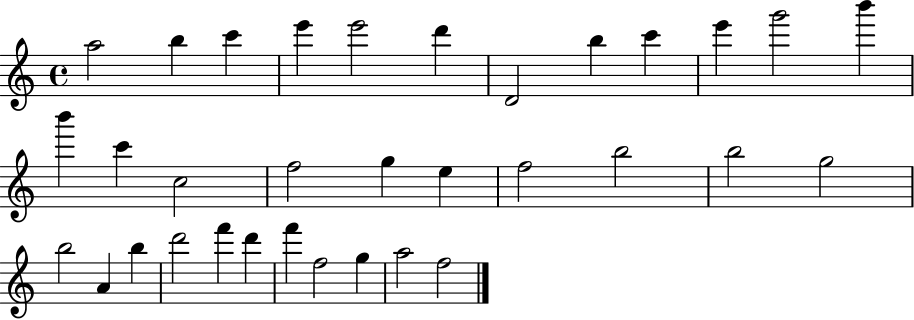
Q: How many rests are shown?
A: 0